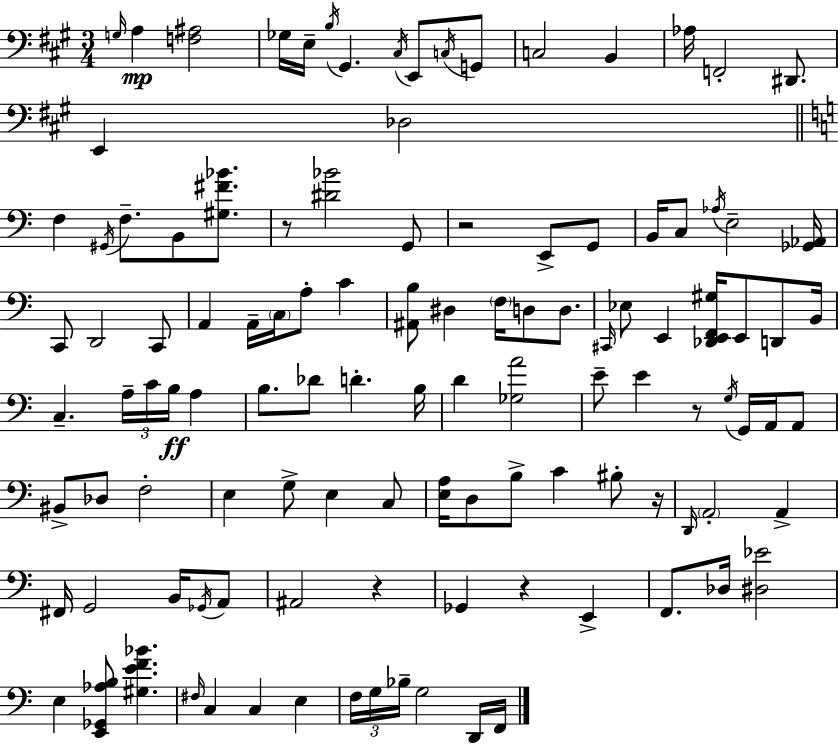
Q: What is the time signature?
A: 3/4